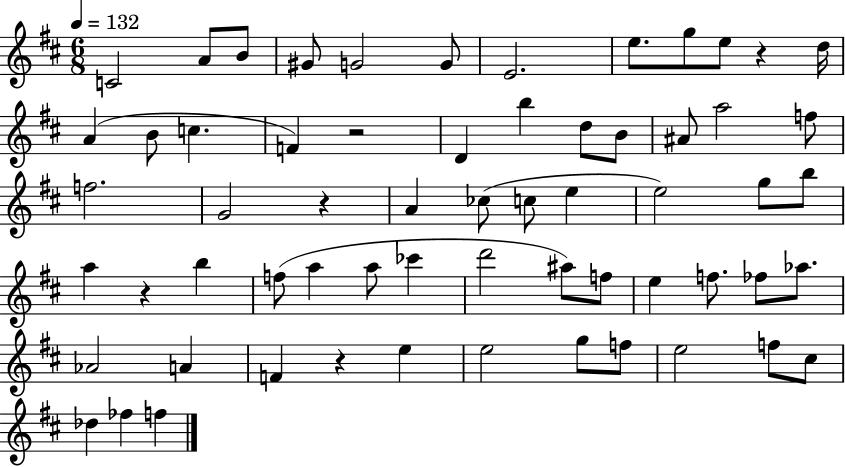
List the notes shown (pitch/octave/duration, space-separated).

C4/h A4/e B4/e G#4/e G4/h G4/e E4/h. E5/e. G5/e E5/e R/q D5/s A4/q B4/e C5/q. F4/q R/h D4/q B5/q D5/e B4/e A#4/e A5/h F5/e F5/h. G4/h R/q A4/q Cb5/e C5/e E5/q E5/h G5/e B5/e A5/q R/q B5/q F5/e A5/q A5/e Cb6/q D6/h A#5/e F5/e E5/q F5/e. Fb5/e Ab5/e. Ab4/h A4/q F4/q R/q E5/q E5/h G5/e F5/e E5/h F5/e C#5/e Db5/q Fb5/q F5/q